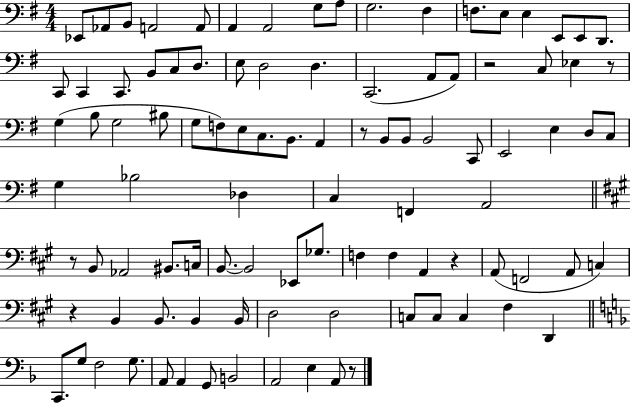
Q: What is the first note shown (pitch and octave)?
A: Eb2